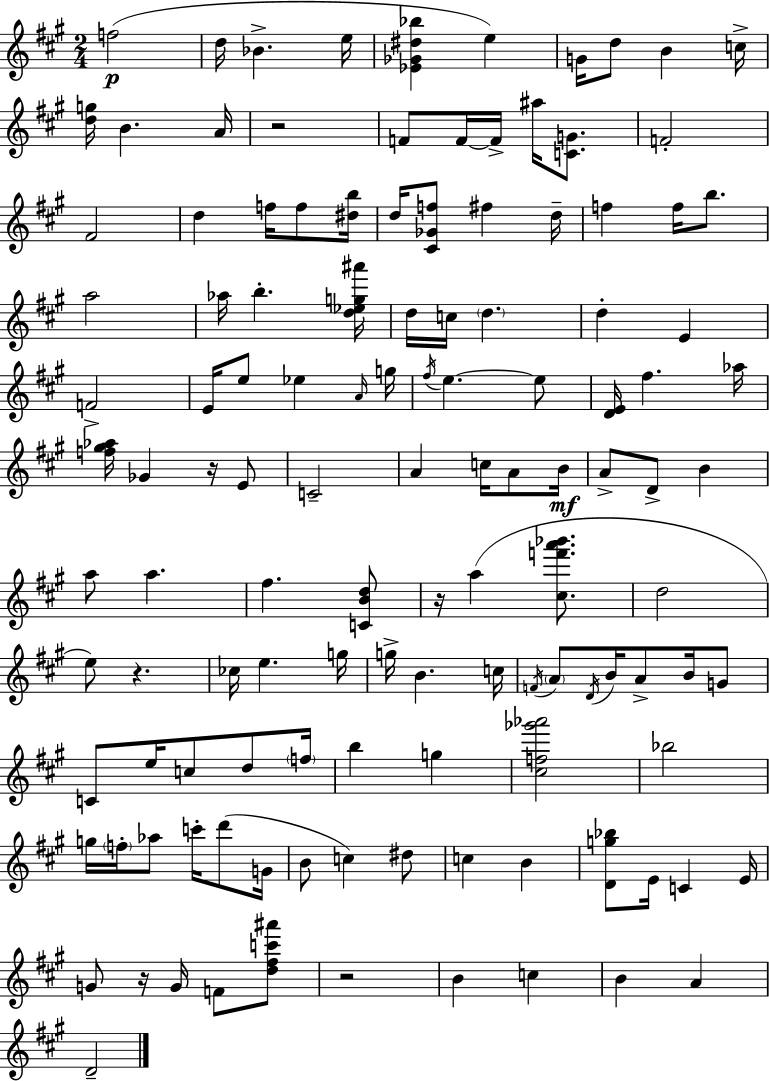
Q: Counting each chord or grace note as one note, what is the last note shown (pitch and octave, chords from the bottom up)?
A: D4